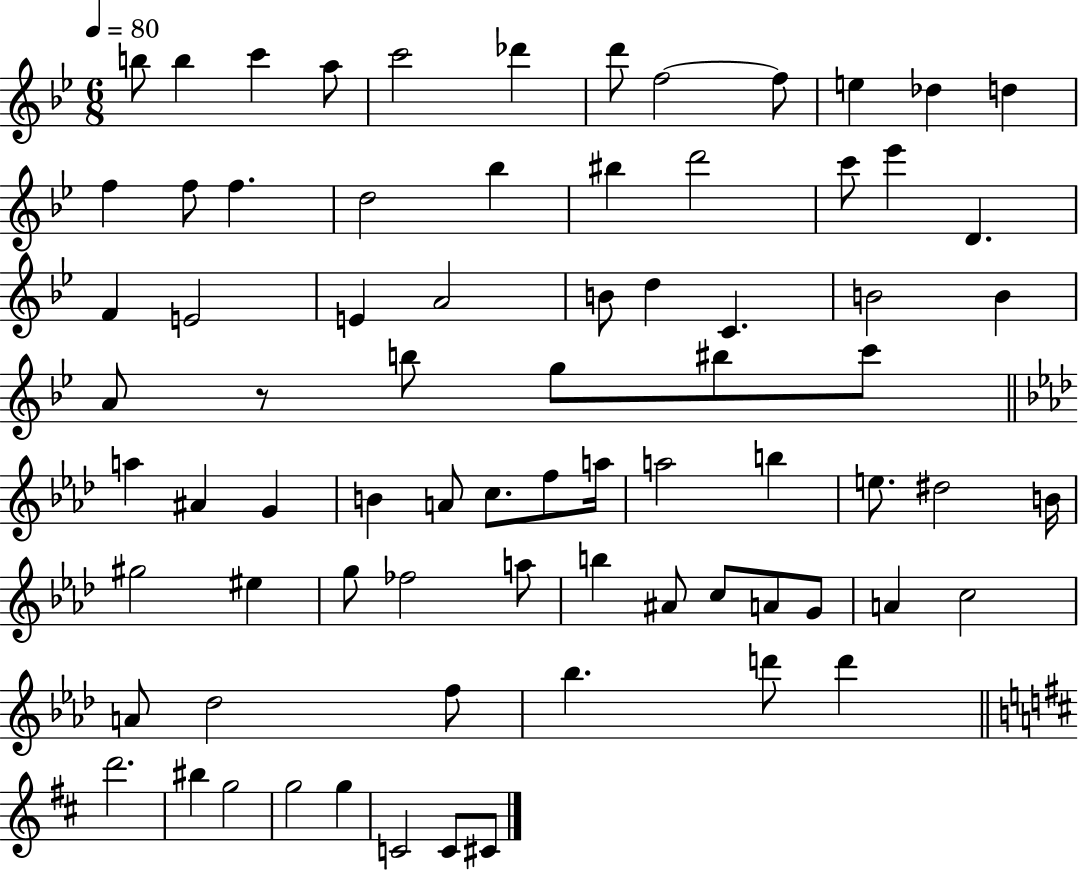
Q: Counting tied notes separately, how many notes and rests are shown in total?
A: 76